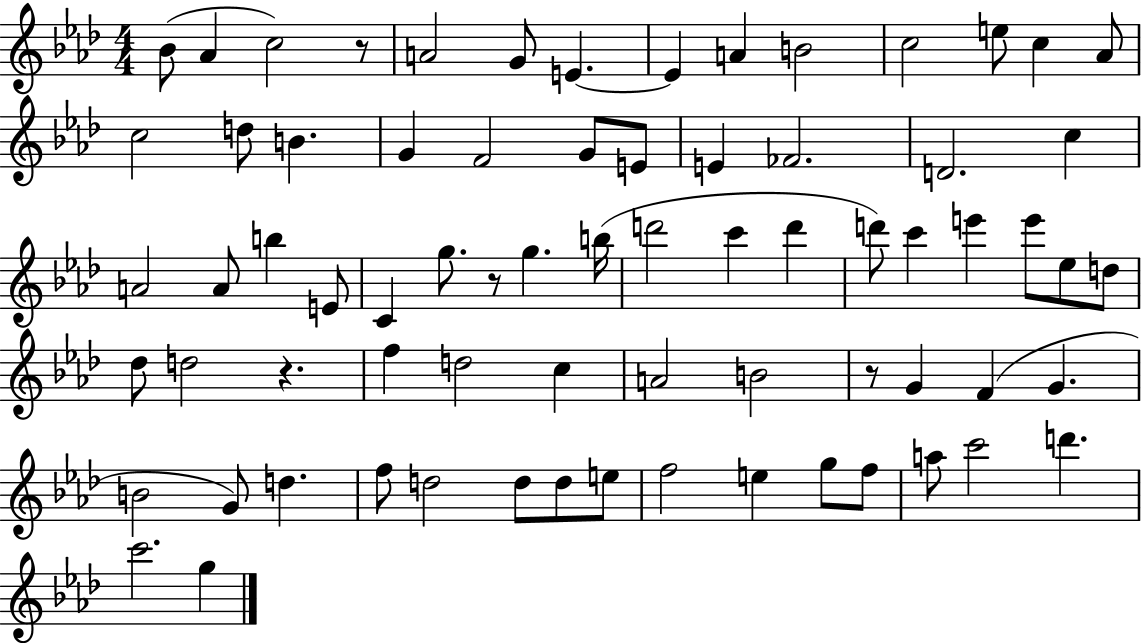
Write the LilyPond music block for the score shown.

{
  \clef treble
  \numericTimeSignature
  \time 4/4
  \key aes \major
  bes'8( aes'4 c''2) r8 | a'2 g'8 e'4.~ | e'4 a'4 b'2 | c''2 e''8 c''4 aes'8 | \break c''2 d''8 b'4. | g'4 f'2 g'8 e'8 | e'4 fes'2. | d'2. c''4 | \break a'2 a'8 b''4 e'8 | c'4 g''8. r8 g''4. b''16( | d'''2 c'''4 d'''4 | d'''8) c'''4 e'''4 e'''8 ees''8 d''8 | \break des''8 d''2 r4. | f''4 d''2 c''4 | a'2 b'2 | r8 g'4 f'4( g'4. | \break b'2 g'8) d''4. | f''8 d''2 d''8 d''8 e''8 | f''2 e''4 g''8 f''8 | a''8 c'''2 d'''4. | \break c'''2. g''4 | \bar "|."
}